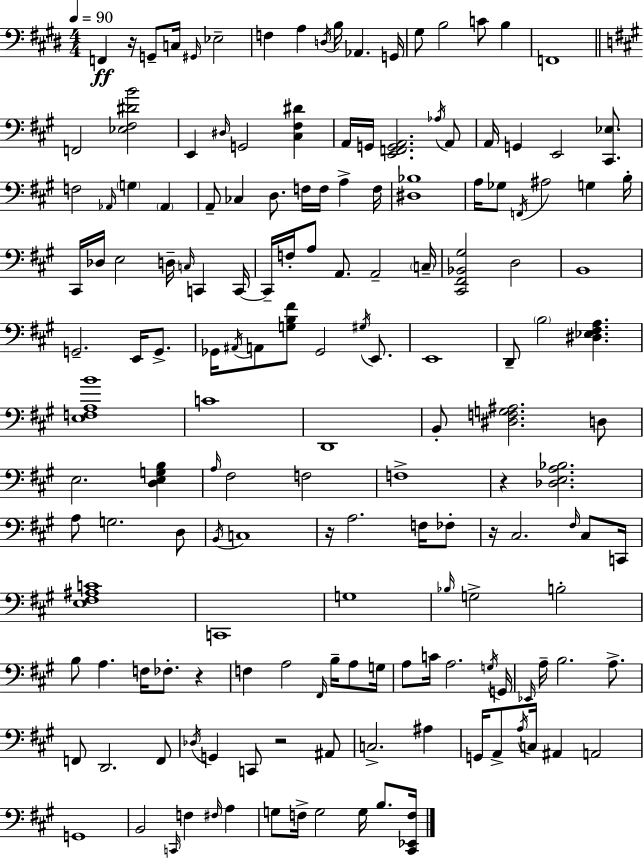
X:1
T:
M:4/4
L:1/8
Q:1/4=90
K:E clef=bass
!ff!=F,,2 z/2 !tenuto!=G,, =C,/2 {^G,,/2} !tenuto!_E,4 | =F,2 A,2 {/=D,/2} B,/2 _A,,3 =G,,/2 | G, B,4 =C B,2 | =F,,8 ||
K:A clef=bass
=F,,4 [_E,^F,^DB]4 | E,,2 {^D,/2} =G,,4 [C,F,^D]2 | A,,/2 =G,,/2 [E,,=F,,=G,,A,,]6 {/_A,/2} =A,, | A,,/2 =G,,2 E,,4 [C,,_E,]3/2 |
=F,4 {_A,,/2} =G,2 _A,,2 | !tenuto!A,, _C,2 D,3/2 =F,/2 =F,/2 !accent!A,2 =F,/2 | [^D,_B,]8 | A,/2 _G, {/=F,,/2} ^A,4 =G,2 .B,/2 |
C,,/2 _D,/2 E,4 !tenuto!=D,/2 {=C,/2} =C,,2 =C,,/2- | !tenuto!=C,,/2 .=F,/2 A, A,,3/2 !tenuto!A,,4 !tenuto!=C,/2 | [C,,F,,_B,,G,]4 D,4 | B,,8 |
!tenuto!=G,,6 E,,/2 !accent!=G,,3/2 | _G,,/2 {/^A,,/2} =A,, [=G,B,F] _G,,4 {/^G,/2} E,,3/2 | E,,8 | !tenuto!D,, B,4 [^D,_E,F,A,]3 |
[E,=F,A,B]8 | =C8 | D,,8 | .B,, [^D,=F,=G,^A,]6 =D, |
E,6 [D,E,=G,B,]2 | {A,/2} F,4 =F,4 | !accent!=F,8 | z2 [_D,E,A,_B,]6 |
A, =G,6 D, | {/B,,/2} =C,8 | z/2 A,6 =F,/2 ._F, | z/2 C,6 {F,/2} C, =C,,/2 |
[E,F,^A,=C]8 | =C,,8 | =G,8 | {_B,/2} !accent!=G,4 .=B,4 |
B, A,3 =F,/2 ._F,3/2 z2 | =F,2 A,4 {^F,,/2} !tenuto!B,/2 A, =G,/2 | A, =C/2 A,6 {/=G,/2} =G,,/2 | {_E,,/2} !tenuto!A,/2 B,6 !accent!A,3/2 |
=F,, D,,6 =F,, | {/_D,/2} =G,,2 =C,, z4 ^A,, | !accent!=C,6 ^A,2 | =G,,/2 !accent!A,, {/A,/2} =C,/2 ^A,,2 =A,,4 |
=G,,8 | B,,4 {=C,,/2} =F,2 {^F,/2} A,2 | =G, !accent!=F,/2 =G,4 =G,/2 B,3/2 [C,,_E,,=F,]/2 |]